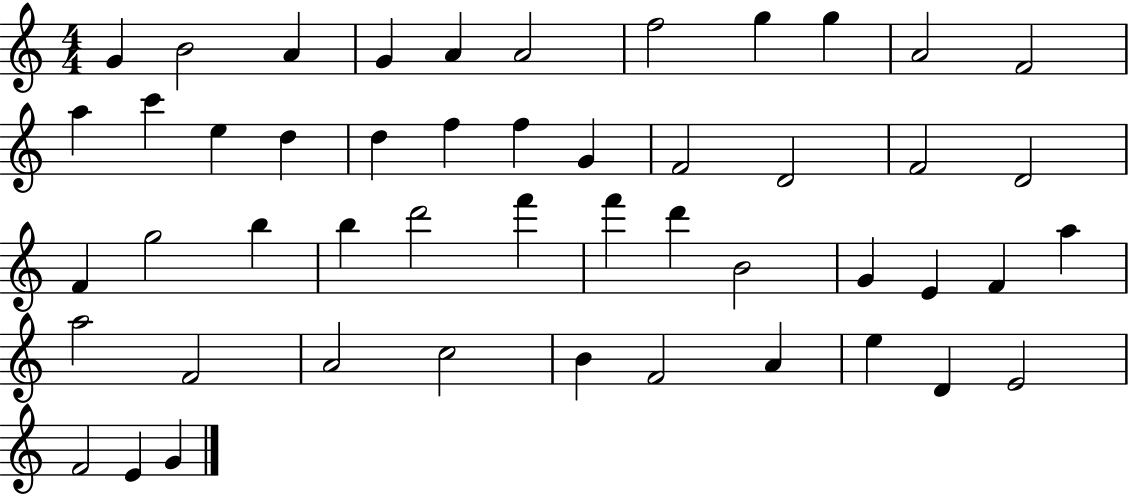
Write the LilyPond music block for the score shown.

{
  \clef treble
  \numericTimeSignature
  \time 4/4
  \key c \major
  g'4 b'2 a'4 | g'4 a'4 a'2 | f''2 g''4 g''4 | a'2 f'2 | \break a''4 c'''4 e''4 d''4 | d''4 f''4 f''4 g'4 | f'2 d'2 | f'2 d'2 | \break f'4 g''2 b''4 | b''4 d'''2 f'''4 | f'''4 d'''4 b'2 | g'4 e'4 f'4 a''4 | \break a''2 f'2 | a'2 c''2 | b'4 f'2 a'4 | e''4 d'4 e'2 | \break f'2 e'4 g'4 | \bar "|."
}